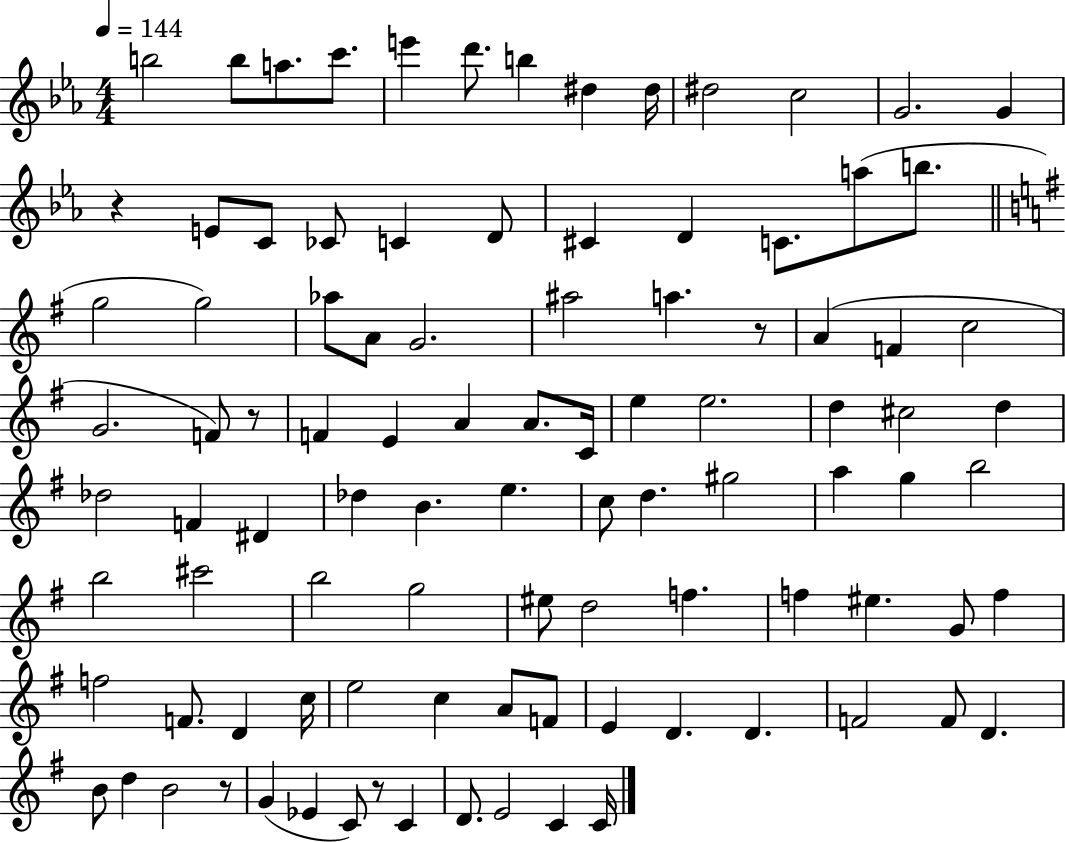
B5/h B5/e A5/e. C6/e. E6/q D6/e. B5/q D#5/q D#5/s D#5/h C5/h G4/h. G4/q R/q E4/e C4/e Cb4/e C4/q D4/e C#4/q D4/q C4/e. A5/e B5/e. G5/h G5/h Ab5/e A4/e G4/h. A#5/h A5/q. R/e A4/q F4/q C5/h G4/h. F4/e R/e F4/q E4/q A4/q A4/e. C4/s E5/q E5/h. D5/q C#5/h D5/q Db5/h F4/q D#4/q Db5/q B4/q. E5/q. C5/e D5/q. G#5/h A5/q G5/q B5/h B5/h C#6/h B5/h G5/h E#5/e D5/h F5/q. F5/q E#5/q. G4/e F5/q F5/h F4/e. D4/q C5/s E5/h C5/q A4/e F4/e E4/q D4/q. D4/q. F4/h F4/e D4/q. B4/e D5/q B4/h R/e G4/q Eb4/q C4/e R/e C4/q D4/e. E4/h C4/q C4/s